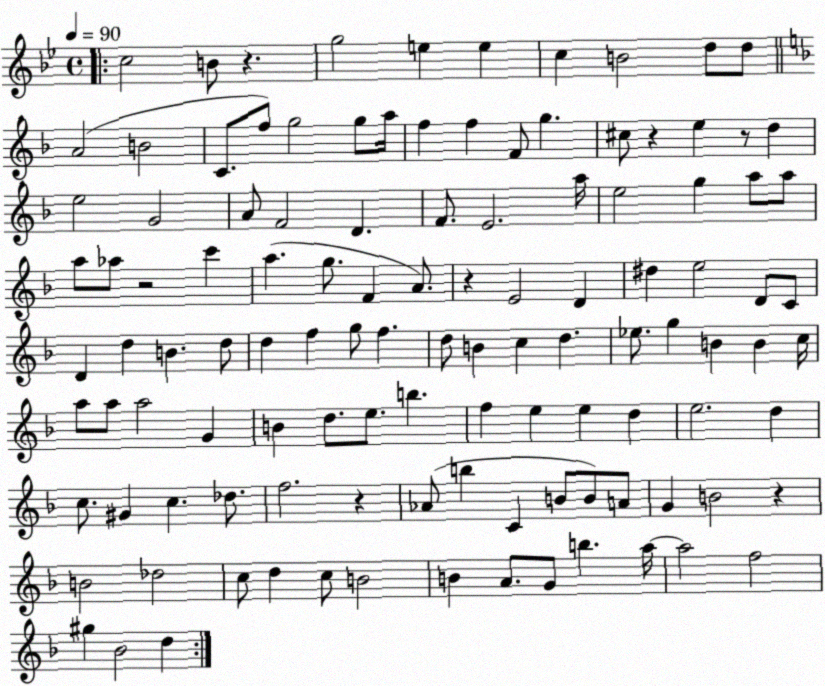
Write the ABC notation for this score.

X:1
T:
M:C
L:1/8
Q:1/4=90
K:Bb
|: c4 =B z3 | g4 =e2 =e2 | c2 =B4 d d ||
K:F
(A4 =B4 | C3/2 f) g4 g a/2 | f2 f2 F g3 | ^c z2 e2 z d2 |
e4 G4 | A F4 D3 | F3/2 E6 a/2 | e4 g2 a a |
a _a z4 c'2 | (a3 g3/2 F2 A3/2) | z2 E4 D2 | ^d2 e4 =D C |
D2 d2 =B3 d | d2 f2 g f3 | d =B2 c2 d3 | _e3/2 g2 =B2 =B2 c/2 |
a a a4 G2 | =B2 d3/2 e3/2 =b3 | f2 e2 e2 d2 | e6 d2 |
c3/2 ^G2 c3 _d3/2 | f6 z2 | (_A =b2 C2 =B =B) =A | G2 =B4 z2 |
=B4 _d4 | c d2 c =B4 | =B2 A3/2 G =b3 a/2- | a4 f4 |
^g2 B4 d2 :|